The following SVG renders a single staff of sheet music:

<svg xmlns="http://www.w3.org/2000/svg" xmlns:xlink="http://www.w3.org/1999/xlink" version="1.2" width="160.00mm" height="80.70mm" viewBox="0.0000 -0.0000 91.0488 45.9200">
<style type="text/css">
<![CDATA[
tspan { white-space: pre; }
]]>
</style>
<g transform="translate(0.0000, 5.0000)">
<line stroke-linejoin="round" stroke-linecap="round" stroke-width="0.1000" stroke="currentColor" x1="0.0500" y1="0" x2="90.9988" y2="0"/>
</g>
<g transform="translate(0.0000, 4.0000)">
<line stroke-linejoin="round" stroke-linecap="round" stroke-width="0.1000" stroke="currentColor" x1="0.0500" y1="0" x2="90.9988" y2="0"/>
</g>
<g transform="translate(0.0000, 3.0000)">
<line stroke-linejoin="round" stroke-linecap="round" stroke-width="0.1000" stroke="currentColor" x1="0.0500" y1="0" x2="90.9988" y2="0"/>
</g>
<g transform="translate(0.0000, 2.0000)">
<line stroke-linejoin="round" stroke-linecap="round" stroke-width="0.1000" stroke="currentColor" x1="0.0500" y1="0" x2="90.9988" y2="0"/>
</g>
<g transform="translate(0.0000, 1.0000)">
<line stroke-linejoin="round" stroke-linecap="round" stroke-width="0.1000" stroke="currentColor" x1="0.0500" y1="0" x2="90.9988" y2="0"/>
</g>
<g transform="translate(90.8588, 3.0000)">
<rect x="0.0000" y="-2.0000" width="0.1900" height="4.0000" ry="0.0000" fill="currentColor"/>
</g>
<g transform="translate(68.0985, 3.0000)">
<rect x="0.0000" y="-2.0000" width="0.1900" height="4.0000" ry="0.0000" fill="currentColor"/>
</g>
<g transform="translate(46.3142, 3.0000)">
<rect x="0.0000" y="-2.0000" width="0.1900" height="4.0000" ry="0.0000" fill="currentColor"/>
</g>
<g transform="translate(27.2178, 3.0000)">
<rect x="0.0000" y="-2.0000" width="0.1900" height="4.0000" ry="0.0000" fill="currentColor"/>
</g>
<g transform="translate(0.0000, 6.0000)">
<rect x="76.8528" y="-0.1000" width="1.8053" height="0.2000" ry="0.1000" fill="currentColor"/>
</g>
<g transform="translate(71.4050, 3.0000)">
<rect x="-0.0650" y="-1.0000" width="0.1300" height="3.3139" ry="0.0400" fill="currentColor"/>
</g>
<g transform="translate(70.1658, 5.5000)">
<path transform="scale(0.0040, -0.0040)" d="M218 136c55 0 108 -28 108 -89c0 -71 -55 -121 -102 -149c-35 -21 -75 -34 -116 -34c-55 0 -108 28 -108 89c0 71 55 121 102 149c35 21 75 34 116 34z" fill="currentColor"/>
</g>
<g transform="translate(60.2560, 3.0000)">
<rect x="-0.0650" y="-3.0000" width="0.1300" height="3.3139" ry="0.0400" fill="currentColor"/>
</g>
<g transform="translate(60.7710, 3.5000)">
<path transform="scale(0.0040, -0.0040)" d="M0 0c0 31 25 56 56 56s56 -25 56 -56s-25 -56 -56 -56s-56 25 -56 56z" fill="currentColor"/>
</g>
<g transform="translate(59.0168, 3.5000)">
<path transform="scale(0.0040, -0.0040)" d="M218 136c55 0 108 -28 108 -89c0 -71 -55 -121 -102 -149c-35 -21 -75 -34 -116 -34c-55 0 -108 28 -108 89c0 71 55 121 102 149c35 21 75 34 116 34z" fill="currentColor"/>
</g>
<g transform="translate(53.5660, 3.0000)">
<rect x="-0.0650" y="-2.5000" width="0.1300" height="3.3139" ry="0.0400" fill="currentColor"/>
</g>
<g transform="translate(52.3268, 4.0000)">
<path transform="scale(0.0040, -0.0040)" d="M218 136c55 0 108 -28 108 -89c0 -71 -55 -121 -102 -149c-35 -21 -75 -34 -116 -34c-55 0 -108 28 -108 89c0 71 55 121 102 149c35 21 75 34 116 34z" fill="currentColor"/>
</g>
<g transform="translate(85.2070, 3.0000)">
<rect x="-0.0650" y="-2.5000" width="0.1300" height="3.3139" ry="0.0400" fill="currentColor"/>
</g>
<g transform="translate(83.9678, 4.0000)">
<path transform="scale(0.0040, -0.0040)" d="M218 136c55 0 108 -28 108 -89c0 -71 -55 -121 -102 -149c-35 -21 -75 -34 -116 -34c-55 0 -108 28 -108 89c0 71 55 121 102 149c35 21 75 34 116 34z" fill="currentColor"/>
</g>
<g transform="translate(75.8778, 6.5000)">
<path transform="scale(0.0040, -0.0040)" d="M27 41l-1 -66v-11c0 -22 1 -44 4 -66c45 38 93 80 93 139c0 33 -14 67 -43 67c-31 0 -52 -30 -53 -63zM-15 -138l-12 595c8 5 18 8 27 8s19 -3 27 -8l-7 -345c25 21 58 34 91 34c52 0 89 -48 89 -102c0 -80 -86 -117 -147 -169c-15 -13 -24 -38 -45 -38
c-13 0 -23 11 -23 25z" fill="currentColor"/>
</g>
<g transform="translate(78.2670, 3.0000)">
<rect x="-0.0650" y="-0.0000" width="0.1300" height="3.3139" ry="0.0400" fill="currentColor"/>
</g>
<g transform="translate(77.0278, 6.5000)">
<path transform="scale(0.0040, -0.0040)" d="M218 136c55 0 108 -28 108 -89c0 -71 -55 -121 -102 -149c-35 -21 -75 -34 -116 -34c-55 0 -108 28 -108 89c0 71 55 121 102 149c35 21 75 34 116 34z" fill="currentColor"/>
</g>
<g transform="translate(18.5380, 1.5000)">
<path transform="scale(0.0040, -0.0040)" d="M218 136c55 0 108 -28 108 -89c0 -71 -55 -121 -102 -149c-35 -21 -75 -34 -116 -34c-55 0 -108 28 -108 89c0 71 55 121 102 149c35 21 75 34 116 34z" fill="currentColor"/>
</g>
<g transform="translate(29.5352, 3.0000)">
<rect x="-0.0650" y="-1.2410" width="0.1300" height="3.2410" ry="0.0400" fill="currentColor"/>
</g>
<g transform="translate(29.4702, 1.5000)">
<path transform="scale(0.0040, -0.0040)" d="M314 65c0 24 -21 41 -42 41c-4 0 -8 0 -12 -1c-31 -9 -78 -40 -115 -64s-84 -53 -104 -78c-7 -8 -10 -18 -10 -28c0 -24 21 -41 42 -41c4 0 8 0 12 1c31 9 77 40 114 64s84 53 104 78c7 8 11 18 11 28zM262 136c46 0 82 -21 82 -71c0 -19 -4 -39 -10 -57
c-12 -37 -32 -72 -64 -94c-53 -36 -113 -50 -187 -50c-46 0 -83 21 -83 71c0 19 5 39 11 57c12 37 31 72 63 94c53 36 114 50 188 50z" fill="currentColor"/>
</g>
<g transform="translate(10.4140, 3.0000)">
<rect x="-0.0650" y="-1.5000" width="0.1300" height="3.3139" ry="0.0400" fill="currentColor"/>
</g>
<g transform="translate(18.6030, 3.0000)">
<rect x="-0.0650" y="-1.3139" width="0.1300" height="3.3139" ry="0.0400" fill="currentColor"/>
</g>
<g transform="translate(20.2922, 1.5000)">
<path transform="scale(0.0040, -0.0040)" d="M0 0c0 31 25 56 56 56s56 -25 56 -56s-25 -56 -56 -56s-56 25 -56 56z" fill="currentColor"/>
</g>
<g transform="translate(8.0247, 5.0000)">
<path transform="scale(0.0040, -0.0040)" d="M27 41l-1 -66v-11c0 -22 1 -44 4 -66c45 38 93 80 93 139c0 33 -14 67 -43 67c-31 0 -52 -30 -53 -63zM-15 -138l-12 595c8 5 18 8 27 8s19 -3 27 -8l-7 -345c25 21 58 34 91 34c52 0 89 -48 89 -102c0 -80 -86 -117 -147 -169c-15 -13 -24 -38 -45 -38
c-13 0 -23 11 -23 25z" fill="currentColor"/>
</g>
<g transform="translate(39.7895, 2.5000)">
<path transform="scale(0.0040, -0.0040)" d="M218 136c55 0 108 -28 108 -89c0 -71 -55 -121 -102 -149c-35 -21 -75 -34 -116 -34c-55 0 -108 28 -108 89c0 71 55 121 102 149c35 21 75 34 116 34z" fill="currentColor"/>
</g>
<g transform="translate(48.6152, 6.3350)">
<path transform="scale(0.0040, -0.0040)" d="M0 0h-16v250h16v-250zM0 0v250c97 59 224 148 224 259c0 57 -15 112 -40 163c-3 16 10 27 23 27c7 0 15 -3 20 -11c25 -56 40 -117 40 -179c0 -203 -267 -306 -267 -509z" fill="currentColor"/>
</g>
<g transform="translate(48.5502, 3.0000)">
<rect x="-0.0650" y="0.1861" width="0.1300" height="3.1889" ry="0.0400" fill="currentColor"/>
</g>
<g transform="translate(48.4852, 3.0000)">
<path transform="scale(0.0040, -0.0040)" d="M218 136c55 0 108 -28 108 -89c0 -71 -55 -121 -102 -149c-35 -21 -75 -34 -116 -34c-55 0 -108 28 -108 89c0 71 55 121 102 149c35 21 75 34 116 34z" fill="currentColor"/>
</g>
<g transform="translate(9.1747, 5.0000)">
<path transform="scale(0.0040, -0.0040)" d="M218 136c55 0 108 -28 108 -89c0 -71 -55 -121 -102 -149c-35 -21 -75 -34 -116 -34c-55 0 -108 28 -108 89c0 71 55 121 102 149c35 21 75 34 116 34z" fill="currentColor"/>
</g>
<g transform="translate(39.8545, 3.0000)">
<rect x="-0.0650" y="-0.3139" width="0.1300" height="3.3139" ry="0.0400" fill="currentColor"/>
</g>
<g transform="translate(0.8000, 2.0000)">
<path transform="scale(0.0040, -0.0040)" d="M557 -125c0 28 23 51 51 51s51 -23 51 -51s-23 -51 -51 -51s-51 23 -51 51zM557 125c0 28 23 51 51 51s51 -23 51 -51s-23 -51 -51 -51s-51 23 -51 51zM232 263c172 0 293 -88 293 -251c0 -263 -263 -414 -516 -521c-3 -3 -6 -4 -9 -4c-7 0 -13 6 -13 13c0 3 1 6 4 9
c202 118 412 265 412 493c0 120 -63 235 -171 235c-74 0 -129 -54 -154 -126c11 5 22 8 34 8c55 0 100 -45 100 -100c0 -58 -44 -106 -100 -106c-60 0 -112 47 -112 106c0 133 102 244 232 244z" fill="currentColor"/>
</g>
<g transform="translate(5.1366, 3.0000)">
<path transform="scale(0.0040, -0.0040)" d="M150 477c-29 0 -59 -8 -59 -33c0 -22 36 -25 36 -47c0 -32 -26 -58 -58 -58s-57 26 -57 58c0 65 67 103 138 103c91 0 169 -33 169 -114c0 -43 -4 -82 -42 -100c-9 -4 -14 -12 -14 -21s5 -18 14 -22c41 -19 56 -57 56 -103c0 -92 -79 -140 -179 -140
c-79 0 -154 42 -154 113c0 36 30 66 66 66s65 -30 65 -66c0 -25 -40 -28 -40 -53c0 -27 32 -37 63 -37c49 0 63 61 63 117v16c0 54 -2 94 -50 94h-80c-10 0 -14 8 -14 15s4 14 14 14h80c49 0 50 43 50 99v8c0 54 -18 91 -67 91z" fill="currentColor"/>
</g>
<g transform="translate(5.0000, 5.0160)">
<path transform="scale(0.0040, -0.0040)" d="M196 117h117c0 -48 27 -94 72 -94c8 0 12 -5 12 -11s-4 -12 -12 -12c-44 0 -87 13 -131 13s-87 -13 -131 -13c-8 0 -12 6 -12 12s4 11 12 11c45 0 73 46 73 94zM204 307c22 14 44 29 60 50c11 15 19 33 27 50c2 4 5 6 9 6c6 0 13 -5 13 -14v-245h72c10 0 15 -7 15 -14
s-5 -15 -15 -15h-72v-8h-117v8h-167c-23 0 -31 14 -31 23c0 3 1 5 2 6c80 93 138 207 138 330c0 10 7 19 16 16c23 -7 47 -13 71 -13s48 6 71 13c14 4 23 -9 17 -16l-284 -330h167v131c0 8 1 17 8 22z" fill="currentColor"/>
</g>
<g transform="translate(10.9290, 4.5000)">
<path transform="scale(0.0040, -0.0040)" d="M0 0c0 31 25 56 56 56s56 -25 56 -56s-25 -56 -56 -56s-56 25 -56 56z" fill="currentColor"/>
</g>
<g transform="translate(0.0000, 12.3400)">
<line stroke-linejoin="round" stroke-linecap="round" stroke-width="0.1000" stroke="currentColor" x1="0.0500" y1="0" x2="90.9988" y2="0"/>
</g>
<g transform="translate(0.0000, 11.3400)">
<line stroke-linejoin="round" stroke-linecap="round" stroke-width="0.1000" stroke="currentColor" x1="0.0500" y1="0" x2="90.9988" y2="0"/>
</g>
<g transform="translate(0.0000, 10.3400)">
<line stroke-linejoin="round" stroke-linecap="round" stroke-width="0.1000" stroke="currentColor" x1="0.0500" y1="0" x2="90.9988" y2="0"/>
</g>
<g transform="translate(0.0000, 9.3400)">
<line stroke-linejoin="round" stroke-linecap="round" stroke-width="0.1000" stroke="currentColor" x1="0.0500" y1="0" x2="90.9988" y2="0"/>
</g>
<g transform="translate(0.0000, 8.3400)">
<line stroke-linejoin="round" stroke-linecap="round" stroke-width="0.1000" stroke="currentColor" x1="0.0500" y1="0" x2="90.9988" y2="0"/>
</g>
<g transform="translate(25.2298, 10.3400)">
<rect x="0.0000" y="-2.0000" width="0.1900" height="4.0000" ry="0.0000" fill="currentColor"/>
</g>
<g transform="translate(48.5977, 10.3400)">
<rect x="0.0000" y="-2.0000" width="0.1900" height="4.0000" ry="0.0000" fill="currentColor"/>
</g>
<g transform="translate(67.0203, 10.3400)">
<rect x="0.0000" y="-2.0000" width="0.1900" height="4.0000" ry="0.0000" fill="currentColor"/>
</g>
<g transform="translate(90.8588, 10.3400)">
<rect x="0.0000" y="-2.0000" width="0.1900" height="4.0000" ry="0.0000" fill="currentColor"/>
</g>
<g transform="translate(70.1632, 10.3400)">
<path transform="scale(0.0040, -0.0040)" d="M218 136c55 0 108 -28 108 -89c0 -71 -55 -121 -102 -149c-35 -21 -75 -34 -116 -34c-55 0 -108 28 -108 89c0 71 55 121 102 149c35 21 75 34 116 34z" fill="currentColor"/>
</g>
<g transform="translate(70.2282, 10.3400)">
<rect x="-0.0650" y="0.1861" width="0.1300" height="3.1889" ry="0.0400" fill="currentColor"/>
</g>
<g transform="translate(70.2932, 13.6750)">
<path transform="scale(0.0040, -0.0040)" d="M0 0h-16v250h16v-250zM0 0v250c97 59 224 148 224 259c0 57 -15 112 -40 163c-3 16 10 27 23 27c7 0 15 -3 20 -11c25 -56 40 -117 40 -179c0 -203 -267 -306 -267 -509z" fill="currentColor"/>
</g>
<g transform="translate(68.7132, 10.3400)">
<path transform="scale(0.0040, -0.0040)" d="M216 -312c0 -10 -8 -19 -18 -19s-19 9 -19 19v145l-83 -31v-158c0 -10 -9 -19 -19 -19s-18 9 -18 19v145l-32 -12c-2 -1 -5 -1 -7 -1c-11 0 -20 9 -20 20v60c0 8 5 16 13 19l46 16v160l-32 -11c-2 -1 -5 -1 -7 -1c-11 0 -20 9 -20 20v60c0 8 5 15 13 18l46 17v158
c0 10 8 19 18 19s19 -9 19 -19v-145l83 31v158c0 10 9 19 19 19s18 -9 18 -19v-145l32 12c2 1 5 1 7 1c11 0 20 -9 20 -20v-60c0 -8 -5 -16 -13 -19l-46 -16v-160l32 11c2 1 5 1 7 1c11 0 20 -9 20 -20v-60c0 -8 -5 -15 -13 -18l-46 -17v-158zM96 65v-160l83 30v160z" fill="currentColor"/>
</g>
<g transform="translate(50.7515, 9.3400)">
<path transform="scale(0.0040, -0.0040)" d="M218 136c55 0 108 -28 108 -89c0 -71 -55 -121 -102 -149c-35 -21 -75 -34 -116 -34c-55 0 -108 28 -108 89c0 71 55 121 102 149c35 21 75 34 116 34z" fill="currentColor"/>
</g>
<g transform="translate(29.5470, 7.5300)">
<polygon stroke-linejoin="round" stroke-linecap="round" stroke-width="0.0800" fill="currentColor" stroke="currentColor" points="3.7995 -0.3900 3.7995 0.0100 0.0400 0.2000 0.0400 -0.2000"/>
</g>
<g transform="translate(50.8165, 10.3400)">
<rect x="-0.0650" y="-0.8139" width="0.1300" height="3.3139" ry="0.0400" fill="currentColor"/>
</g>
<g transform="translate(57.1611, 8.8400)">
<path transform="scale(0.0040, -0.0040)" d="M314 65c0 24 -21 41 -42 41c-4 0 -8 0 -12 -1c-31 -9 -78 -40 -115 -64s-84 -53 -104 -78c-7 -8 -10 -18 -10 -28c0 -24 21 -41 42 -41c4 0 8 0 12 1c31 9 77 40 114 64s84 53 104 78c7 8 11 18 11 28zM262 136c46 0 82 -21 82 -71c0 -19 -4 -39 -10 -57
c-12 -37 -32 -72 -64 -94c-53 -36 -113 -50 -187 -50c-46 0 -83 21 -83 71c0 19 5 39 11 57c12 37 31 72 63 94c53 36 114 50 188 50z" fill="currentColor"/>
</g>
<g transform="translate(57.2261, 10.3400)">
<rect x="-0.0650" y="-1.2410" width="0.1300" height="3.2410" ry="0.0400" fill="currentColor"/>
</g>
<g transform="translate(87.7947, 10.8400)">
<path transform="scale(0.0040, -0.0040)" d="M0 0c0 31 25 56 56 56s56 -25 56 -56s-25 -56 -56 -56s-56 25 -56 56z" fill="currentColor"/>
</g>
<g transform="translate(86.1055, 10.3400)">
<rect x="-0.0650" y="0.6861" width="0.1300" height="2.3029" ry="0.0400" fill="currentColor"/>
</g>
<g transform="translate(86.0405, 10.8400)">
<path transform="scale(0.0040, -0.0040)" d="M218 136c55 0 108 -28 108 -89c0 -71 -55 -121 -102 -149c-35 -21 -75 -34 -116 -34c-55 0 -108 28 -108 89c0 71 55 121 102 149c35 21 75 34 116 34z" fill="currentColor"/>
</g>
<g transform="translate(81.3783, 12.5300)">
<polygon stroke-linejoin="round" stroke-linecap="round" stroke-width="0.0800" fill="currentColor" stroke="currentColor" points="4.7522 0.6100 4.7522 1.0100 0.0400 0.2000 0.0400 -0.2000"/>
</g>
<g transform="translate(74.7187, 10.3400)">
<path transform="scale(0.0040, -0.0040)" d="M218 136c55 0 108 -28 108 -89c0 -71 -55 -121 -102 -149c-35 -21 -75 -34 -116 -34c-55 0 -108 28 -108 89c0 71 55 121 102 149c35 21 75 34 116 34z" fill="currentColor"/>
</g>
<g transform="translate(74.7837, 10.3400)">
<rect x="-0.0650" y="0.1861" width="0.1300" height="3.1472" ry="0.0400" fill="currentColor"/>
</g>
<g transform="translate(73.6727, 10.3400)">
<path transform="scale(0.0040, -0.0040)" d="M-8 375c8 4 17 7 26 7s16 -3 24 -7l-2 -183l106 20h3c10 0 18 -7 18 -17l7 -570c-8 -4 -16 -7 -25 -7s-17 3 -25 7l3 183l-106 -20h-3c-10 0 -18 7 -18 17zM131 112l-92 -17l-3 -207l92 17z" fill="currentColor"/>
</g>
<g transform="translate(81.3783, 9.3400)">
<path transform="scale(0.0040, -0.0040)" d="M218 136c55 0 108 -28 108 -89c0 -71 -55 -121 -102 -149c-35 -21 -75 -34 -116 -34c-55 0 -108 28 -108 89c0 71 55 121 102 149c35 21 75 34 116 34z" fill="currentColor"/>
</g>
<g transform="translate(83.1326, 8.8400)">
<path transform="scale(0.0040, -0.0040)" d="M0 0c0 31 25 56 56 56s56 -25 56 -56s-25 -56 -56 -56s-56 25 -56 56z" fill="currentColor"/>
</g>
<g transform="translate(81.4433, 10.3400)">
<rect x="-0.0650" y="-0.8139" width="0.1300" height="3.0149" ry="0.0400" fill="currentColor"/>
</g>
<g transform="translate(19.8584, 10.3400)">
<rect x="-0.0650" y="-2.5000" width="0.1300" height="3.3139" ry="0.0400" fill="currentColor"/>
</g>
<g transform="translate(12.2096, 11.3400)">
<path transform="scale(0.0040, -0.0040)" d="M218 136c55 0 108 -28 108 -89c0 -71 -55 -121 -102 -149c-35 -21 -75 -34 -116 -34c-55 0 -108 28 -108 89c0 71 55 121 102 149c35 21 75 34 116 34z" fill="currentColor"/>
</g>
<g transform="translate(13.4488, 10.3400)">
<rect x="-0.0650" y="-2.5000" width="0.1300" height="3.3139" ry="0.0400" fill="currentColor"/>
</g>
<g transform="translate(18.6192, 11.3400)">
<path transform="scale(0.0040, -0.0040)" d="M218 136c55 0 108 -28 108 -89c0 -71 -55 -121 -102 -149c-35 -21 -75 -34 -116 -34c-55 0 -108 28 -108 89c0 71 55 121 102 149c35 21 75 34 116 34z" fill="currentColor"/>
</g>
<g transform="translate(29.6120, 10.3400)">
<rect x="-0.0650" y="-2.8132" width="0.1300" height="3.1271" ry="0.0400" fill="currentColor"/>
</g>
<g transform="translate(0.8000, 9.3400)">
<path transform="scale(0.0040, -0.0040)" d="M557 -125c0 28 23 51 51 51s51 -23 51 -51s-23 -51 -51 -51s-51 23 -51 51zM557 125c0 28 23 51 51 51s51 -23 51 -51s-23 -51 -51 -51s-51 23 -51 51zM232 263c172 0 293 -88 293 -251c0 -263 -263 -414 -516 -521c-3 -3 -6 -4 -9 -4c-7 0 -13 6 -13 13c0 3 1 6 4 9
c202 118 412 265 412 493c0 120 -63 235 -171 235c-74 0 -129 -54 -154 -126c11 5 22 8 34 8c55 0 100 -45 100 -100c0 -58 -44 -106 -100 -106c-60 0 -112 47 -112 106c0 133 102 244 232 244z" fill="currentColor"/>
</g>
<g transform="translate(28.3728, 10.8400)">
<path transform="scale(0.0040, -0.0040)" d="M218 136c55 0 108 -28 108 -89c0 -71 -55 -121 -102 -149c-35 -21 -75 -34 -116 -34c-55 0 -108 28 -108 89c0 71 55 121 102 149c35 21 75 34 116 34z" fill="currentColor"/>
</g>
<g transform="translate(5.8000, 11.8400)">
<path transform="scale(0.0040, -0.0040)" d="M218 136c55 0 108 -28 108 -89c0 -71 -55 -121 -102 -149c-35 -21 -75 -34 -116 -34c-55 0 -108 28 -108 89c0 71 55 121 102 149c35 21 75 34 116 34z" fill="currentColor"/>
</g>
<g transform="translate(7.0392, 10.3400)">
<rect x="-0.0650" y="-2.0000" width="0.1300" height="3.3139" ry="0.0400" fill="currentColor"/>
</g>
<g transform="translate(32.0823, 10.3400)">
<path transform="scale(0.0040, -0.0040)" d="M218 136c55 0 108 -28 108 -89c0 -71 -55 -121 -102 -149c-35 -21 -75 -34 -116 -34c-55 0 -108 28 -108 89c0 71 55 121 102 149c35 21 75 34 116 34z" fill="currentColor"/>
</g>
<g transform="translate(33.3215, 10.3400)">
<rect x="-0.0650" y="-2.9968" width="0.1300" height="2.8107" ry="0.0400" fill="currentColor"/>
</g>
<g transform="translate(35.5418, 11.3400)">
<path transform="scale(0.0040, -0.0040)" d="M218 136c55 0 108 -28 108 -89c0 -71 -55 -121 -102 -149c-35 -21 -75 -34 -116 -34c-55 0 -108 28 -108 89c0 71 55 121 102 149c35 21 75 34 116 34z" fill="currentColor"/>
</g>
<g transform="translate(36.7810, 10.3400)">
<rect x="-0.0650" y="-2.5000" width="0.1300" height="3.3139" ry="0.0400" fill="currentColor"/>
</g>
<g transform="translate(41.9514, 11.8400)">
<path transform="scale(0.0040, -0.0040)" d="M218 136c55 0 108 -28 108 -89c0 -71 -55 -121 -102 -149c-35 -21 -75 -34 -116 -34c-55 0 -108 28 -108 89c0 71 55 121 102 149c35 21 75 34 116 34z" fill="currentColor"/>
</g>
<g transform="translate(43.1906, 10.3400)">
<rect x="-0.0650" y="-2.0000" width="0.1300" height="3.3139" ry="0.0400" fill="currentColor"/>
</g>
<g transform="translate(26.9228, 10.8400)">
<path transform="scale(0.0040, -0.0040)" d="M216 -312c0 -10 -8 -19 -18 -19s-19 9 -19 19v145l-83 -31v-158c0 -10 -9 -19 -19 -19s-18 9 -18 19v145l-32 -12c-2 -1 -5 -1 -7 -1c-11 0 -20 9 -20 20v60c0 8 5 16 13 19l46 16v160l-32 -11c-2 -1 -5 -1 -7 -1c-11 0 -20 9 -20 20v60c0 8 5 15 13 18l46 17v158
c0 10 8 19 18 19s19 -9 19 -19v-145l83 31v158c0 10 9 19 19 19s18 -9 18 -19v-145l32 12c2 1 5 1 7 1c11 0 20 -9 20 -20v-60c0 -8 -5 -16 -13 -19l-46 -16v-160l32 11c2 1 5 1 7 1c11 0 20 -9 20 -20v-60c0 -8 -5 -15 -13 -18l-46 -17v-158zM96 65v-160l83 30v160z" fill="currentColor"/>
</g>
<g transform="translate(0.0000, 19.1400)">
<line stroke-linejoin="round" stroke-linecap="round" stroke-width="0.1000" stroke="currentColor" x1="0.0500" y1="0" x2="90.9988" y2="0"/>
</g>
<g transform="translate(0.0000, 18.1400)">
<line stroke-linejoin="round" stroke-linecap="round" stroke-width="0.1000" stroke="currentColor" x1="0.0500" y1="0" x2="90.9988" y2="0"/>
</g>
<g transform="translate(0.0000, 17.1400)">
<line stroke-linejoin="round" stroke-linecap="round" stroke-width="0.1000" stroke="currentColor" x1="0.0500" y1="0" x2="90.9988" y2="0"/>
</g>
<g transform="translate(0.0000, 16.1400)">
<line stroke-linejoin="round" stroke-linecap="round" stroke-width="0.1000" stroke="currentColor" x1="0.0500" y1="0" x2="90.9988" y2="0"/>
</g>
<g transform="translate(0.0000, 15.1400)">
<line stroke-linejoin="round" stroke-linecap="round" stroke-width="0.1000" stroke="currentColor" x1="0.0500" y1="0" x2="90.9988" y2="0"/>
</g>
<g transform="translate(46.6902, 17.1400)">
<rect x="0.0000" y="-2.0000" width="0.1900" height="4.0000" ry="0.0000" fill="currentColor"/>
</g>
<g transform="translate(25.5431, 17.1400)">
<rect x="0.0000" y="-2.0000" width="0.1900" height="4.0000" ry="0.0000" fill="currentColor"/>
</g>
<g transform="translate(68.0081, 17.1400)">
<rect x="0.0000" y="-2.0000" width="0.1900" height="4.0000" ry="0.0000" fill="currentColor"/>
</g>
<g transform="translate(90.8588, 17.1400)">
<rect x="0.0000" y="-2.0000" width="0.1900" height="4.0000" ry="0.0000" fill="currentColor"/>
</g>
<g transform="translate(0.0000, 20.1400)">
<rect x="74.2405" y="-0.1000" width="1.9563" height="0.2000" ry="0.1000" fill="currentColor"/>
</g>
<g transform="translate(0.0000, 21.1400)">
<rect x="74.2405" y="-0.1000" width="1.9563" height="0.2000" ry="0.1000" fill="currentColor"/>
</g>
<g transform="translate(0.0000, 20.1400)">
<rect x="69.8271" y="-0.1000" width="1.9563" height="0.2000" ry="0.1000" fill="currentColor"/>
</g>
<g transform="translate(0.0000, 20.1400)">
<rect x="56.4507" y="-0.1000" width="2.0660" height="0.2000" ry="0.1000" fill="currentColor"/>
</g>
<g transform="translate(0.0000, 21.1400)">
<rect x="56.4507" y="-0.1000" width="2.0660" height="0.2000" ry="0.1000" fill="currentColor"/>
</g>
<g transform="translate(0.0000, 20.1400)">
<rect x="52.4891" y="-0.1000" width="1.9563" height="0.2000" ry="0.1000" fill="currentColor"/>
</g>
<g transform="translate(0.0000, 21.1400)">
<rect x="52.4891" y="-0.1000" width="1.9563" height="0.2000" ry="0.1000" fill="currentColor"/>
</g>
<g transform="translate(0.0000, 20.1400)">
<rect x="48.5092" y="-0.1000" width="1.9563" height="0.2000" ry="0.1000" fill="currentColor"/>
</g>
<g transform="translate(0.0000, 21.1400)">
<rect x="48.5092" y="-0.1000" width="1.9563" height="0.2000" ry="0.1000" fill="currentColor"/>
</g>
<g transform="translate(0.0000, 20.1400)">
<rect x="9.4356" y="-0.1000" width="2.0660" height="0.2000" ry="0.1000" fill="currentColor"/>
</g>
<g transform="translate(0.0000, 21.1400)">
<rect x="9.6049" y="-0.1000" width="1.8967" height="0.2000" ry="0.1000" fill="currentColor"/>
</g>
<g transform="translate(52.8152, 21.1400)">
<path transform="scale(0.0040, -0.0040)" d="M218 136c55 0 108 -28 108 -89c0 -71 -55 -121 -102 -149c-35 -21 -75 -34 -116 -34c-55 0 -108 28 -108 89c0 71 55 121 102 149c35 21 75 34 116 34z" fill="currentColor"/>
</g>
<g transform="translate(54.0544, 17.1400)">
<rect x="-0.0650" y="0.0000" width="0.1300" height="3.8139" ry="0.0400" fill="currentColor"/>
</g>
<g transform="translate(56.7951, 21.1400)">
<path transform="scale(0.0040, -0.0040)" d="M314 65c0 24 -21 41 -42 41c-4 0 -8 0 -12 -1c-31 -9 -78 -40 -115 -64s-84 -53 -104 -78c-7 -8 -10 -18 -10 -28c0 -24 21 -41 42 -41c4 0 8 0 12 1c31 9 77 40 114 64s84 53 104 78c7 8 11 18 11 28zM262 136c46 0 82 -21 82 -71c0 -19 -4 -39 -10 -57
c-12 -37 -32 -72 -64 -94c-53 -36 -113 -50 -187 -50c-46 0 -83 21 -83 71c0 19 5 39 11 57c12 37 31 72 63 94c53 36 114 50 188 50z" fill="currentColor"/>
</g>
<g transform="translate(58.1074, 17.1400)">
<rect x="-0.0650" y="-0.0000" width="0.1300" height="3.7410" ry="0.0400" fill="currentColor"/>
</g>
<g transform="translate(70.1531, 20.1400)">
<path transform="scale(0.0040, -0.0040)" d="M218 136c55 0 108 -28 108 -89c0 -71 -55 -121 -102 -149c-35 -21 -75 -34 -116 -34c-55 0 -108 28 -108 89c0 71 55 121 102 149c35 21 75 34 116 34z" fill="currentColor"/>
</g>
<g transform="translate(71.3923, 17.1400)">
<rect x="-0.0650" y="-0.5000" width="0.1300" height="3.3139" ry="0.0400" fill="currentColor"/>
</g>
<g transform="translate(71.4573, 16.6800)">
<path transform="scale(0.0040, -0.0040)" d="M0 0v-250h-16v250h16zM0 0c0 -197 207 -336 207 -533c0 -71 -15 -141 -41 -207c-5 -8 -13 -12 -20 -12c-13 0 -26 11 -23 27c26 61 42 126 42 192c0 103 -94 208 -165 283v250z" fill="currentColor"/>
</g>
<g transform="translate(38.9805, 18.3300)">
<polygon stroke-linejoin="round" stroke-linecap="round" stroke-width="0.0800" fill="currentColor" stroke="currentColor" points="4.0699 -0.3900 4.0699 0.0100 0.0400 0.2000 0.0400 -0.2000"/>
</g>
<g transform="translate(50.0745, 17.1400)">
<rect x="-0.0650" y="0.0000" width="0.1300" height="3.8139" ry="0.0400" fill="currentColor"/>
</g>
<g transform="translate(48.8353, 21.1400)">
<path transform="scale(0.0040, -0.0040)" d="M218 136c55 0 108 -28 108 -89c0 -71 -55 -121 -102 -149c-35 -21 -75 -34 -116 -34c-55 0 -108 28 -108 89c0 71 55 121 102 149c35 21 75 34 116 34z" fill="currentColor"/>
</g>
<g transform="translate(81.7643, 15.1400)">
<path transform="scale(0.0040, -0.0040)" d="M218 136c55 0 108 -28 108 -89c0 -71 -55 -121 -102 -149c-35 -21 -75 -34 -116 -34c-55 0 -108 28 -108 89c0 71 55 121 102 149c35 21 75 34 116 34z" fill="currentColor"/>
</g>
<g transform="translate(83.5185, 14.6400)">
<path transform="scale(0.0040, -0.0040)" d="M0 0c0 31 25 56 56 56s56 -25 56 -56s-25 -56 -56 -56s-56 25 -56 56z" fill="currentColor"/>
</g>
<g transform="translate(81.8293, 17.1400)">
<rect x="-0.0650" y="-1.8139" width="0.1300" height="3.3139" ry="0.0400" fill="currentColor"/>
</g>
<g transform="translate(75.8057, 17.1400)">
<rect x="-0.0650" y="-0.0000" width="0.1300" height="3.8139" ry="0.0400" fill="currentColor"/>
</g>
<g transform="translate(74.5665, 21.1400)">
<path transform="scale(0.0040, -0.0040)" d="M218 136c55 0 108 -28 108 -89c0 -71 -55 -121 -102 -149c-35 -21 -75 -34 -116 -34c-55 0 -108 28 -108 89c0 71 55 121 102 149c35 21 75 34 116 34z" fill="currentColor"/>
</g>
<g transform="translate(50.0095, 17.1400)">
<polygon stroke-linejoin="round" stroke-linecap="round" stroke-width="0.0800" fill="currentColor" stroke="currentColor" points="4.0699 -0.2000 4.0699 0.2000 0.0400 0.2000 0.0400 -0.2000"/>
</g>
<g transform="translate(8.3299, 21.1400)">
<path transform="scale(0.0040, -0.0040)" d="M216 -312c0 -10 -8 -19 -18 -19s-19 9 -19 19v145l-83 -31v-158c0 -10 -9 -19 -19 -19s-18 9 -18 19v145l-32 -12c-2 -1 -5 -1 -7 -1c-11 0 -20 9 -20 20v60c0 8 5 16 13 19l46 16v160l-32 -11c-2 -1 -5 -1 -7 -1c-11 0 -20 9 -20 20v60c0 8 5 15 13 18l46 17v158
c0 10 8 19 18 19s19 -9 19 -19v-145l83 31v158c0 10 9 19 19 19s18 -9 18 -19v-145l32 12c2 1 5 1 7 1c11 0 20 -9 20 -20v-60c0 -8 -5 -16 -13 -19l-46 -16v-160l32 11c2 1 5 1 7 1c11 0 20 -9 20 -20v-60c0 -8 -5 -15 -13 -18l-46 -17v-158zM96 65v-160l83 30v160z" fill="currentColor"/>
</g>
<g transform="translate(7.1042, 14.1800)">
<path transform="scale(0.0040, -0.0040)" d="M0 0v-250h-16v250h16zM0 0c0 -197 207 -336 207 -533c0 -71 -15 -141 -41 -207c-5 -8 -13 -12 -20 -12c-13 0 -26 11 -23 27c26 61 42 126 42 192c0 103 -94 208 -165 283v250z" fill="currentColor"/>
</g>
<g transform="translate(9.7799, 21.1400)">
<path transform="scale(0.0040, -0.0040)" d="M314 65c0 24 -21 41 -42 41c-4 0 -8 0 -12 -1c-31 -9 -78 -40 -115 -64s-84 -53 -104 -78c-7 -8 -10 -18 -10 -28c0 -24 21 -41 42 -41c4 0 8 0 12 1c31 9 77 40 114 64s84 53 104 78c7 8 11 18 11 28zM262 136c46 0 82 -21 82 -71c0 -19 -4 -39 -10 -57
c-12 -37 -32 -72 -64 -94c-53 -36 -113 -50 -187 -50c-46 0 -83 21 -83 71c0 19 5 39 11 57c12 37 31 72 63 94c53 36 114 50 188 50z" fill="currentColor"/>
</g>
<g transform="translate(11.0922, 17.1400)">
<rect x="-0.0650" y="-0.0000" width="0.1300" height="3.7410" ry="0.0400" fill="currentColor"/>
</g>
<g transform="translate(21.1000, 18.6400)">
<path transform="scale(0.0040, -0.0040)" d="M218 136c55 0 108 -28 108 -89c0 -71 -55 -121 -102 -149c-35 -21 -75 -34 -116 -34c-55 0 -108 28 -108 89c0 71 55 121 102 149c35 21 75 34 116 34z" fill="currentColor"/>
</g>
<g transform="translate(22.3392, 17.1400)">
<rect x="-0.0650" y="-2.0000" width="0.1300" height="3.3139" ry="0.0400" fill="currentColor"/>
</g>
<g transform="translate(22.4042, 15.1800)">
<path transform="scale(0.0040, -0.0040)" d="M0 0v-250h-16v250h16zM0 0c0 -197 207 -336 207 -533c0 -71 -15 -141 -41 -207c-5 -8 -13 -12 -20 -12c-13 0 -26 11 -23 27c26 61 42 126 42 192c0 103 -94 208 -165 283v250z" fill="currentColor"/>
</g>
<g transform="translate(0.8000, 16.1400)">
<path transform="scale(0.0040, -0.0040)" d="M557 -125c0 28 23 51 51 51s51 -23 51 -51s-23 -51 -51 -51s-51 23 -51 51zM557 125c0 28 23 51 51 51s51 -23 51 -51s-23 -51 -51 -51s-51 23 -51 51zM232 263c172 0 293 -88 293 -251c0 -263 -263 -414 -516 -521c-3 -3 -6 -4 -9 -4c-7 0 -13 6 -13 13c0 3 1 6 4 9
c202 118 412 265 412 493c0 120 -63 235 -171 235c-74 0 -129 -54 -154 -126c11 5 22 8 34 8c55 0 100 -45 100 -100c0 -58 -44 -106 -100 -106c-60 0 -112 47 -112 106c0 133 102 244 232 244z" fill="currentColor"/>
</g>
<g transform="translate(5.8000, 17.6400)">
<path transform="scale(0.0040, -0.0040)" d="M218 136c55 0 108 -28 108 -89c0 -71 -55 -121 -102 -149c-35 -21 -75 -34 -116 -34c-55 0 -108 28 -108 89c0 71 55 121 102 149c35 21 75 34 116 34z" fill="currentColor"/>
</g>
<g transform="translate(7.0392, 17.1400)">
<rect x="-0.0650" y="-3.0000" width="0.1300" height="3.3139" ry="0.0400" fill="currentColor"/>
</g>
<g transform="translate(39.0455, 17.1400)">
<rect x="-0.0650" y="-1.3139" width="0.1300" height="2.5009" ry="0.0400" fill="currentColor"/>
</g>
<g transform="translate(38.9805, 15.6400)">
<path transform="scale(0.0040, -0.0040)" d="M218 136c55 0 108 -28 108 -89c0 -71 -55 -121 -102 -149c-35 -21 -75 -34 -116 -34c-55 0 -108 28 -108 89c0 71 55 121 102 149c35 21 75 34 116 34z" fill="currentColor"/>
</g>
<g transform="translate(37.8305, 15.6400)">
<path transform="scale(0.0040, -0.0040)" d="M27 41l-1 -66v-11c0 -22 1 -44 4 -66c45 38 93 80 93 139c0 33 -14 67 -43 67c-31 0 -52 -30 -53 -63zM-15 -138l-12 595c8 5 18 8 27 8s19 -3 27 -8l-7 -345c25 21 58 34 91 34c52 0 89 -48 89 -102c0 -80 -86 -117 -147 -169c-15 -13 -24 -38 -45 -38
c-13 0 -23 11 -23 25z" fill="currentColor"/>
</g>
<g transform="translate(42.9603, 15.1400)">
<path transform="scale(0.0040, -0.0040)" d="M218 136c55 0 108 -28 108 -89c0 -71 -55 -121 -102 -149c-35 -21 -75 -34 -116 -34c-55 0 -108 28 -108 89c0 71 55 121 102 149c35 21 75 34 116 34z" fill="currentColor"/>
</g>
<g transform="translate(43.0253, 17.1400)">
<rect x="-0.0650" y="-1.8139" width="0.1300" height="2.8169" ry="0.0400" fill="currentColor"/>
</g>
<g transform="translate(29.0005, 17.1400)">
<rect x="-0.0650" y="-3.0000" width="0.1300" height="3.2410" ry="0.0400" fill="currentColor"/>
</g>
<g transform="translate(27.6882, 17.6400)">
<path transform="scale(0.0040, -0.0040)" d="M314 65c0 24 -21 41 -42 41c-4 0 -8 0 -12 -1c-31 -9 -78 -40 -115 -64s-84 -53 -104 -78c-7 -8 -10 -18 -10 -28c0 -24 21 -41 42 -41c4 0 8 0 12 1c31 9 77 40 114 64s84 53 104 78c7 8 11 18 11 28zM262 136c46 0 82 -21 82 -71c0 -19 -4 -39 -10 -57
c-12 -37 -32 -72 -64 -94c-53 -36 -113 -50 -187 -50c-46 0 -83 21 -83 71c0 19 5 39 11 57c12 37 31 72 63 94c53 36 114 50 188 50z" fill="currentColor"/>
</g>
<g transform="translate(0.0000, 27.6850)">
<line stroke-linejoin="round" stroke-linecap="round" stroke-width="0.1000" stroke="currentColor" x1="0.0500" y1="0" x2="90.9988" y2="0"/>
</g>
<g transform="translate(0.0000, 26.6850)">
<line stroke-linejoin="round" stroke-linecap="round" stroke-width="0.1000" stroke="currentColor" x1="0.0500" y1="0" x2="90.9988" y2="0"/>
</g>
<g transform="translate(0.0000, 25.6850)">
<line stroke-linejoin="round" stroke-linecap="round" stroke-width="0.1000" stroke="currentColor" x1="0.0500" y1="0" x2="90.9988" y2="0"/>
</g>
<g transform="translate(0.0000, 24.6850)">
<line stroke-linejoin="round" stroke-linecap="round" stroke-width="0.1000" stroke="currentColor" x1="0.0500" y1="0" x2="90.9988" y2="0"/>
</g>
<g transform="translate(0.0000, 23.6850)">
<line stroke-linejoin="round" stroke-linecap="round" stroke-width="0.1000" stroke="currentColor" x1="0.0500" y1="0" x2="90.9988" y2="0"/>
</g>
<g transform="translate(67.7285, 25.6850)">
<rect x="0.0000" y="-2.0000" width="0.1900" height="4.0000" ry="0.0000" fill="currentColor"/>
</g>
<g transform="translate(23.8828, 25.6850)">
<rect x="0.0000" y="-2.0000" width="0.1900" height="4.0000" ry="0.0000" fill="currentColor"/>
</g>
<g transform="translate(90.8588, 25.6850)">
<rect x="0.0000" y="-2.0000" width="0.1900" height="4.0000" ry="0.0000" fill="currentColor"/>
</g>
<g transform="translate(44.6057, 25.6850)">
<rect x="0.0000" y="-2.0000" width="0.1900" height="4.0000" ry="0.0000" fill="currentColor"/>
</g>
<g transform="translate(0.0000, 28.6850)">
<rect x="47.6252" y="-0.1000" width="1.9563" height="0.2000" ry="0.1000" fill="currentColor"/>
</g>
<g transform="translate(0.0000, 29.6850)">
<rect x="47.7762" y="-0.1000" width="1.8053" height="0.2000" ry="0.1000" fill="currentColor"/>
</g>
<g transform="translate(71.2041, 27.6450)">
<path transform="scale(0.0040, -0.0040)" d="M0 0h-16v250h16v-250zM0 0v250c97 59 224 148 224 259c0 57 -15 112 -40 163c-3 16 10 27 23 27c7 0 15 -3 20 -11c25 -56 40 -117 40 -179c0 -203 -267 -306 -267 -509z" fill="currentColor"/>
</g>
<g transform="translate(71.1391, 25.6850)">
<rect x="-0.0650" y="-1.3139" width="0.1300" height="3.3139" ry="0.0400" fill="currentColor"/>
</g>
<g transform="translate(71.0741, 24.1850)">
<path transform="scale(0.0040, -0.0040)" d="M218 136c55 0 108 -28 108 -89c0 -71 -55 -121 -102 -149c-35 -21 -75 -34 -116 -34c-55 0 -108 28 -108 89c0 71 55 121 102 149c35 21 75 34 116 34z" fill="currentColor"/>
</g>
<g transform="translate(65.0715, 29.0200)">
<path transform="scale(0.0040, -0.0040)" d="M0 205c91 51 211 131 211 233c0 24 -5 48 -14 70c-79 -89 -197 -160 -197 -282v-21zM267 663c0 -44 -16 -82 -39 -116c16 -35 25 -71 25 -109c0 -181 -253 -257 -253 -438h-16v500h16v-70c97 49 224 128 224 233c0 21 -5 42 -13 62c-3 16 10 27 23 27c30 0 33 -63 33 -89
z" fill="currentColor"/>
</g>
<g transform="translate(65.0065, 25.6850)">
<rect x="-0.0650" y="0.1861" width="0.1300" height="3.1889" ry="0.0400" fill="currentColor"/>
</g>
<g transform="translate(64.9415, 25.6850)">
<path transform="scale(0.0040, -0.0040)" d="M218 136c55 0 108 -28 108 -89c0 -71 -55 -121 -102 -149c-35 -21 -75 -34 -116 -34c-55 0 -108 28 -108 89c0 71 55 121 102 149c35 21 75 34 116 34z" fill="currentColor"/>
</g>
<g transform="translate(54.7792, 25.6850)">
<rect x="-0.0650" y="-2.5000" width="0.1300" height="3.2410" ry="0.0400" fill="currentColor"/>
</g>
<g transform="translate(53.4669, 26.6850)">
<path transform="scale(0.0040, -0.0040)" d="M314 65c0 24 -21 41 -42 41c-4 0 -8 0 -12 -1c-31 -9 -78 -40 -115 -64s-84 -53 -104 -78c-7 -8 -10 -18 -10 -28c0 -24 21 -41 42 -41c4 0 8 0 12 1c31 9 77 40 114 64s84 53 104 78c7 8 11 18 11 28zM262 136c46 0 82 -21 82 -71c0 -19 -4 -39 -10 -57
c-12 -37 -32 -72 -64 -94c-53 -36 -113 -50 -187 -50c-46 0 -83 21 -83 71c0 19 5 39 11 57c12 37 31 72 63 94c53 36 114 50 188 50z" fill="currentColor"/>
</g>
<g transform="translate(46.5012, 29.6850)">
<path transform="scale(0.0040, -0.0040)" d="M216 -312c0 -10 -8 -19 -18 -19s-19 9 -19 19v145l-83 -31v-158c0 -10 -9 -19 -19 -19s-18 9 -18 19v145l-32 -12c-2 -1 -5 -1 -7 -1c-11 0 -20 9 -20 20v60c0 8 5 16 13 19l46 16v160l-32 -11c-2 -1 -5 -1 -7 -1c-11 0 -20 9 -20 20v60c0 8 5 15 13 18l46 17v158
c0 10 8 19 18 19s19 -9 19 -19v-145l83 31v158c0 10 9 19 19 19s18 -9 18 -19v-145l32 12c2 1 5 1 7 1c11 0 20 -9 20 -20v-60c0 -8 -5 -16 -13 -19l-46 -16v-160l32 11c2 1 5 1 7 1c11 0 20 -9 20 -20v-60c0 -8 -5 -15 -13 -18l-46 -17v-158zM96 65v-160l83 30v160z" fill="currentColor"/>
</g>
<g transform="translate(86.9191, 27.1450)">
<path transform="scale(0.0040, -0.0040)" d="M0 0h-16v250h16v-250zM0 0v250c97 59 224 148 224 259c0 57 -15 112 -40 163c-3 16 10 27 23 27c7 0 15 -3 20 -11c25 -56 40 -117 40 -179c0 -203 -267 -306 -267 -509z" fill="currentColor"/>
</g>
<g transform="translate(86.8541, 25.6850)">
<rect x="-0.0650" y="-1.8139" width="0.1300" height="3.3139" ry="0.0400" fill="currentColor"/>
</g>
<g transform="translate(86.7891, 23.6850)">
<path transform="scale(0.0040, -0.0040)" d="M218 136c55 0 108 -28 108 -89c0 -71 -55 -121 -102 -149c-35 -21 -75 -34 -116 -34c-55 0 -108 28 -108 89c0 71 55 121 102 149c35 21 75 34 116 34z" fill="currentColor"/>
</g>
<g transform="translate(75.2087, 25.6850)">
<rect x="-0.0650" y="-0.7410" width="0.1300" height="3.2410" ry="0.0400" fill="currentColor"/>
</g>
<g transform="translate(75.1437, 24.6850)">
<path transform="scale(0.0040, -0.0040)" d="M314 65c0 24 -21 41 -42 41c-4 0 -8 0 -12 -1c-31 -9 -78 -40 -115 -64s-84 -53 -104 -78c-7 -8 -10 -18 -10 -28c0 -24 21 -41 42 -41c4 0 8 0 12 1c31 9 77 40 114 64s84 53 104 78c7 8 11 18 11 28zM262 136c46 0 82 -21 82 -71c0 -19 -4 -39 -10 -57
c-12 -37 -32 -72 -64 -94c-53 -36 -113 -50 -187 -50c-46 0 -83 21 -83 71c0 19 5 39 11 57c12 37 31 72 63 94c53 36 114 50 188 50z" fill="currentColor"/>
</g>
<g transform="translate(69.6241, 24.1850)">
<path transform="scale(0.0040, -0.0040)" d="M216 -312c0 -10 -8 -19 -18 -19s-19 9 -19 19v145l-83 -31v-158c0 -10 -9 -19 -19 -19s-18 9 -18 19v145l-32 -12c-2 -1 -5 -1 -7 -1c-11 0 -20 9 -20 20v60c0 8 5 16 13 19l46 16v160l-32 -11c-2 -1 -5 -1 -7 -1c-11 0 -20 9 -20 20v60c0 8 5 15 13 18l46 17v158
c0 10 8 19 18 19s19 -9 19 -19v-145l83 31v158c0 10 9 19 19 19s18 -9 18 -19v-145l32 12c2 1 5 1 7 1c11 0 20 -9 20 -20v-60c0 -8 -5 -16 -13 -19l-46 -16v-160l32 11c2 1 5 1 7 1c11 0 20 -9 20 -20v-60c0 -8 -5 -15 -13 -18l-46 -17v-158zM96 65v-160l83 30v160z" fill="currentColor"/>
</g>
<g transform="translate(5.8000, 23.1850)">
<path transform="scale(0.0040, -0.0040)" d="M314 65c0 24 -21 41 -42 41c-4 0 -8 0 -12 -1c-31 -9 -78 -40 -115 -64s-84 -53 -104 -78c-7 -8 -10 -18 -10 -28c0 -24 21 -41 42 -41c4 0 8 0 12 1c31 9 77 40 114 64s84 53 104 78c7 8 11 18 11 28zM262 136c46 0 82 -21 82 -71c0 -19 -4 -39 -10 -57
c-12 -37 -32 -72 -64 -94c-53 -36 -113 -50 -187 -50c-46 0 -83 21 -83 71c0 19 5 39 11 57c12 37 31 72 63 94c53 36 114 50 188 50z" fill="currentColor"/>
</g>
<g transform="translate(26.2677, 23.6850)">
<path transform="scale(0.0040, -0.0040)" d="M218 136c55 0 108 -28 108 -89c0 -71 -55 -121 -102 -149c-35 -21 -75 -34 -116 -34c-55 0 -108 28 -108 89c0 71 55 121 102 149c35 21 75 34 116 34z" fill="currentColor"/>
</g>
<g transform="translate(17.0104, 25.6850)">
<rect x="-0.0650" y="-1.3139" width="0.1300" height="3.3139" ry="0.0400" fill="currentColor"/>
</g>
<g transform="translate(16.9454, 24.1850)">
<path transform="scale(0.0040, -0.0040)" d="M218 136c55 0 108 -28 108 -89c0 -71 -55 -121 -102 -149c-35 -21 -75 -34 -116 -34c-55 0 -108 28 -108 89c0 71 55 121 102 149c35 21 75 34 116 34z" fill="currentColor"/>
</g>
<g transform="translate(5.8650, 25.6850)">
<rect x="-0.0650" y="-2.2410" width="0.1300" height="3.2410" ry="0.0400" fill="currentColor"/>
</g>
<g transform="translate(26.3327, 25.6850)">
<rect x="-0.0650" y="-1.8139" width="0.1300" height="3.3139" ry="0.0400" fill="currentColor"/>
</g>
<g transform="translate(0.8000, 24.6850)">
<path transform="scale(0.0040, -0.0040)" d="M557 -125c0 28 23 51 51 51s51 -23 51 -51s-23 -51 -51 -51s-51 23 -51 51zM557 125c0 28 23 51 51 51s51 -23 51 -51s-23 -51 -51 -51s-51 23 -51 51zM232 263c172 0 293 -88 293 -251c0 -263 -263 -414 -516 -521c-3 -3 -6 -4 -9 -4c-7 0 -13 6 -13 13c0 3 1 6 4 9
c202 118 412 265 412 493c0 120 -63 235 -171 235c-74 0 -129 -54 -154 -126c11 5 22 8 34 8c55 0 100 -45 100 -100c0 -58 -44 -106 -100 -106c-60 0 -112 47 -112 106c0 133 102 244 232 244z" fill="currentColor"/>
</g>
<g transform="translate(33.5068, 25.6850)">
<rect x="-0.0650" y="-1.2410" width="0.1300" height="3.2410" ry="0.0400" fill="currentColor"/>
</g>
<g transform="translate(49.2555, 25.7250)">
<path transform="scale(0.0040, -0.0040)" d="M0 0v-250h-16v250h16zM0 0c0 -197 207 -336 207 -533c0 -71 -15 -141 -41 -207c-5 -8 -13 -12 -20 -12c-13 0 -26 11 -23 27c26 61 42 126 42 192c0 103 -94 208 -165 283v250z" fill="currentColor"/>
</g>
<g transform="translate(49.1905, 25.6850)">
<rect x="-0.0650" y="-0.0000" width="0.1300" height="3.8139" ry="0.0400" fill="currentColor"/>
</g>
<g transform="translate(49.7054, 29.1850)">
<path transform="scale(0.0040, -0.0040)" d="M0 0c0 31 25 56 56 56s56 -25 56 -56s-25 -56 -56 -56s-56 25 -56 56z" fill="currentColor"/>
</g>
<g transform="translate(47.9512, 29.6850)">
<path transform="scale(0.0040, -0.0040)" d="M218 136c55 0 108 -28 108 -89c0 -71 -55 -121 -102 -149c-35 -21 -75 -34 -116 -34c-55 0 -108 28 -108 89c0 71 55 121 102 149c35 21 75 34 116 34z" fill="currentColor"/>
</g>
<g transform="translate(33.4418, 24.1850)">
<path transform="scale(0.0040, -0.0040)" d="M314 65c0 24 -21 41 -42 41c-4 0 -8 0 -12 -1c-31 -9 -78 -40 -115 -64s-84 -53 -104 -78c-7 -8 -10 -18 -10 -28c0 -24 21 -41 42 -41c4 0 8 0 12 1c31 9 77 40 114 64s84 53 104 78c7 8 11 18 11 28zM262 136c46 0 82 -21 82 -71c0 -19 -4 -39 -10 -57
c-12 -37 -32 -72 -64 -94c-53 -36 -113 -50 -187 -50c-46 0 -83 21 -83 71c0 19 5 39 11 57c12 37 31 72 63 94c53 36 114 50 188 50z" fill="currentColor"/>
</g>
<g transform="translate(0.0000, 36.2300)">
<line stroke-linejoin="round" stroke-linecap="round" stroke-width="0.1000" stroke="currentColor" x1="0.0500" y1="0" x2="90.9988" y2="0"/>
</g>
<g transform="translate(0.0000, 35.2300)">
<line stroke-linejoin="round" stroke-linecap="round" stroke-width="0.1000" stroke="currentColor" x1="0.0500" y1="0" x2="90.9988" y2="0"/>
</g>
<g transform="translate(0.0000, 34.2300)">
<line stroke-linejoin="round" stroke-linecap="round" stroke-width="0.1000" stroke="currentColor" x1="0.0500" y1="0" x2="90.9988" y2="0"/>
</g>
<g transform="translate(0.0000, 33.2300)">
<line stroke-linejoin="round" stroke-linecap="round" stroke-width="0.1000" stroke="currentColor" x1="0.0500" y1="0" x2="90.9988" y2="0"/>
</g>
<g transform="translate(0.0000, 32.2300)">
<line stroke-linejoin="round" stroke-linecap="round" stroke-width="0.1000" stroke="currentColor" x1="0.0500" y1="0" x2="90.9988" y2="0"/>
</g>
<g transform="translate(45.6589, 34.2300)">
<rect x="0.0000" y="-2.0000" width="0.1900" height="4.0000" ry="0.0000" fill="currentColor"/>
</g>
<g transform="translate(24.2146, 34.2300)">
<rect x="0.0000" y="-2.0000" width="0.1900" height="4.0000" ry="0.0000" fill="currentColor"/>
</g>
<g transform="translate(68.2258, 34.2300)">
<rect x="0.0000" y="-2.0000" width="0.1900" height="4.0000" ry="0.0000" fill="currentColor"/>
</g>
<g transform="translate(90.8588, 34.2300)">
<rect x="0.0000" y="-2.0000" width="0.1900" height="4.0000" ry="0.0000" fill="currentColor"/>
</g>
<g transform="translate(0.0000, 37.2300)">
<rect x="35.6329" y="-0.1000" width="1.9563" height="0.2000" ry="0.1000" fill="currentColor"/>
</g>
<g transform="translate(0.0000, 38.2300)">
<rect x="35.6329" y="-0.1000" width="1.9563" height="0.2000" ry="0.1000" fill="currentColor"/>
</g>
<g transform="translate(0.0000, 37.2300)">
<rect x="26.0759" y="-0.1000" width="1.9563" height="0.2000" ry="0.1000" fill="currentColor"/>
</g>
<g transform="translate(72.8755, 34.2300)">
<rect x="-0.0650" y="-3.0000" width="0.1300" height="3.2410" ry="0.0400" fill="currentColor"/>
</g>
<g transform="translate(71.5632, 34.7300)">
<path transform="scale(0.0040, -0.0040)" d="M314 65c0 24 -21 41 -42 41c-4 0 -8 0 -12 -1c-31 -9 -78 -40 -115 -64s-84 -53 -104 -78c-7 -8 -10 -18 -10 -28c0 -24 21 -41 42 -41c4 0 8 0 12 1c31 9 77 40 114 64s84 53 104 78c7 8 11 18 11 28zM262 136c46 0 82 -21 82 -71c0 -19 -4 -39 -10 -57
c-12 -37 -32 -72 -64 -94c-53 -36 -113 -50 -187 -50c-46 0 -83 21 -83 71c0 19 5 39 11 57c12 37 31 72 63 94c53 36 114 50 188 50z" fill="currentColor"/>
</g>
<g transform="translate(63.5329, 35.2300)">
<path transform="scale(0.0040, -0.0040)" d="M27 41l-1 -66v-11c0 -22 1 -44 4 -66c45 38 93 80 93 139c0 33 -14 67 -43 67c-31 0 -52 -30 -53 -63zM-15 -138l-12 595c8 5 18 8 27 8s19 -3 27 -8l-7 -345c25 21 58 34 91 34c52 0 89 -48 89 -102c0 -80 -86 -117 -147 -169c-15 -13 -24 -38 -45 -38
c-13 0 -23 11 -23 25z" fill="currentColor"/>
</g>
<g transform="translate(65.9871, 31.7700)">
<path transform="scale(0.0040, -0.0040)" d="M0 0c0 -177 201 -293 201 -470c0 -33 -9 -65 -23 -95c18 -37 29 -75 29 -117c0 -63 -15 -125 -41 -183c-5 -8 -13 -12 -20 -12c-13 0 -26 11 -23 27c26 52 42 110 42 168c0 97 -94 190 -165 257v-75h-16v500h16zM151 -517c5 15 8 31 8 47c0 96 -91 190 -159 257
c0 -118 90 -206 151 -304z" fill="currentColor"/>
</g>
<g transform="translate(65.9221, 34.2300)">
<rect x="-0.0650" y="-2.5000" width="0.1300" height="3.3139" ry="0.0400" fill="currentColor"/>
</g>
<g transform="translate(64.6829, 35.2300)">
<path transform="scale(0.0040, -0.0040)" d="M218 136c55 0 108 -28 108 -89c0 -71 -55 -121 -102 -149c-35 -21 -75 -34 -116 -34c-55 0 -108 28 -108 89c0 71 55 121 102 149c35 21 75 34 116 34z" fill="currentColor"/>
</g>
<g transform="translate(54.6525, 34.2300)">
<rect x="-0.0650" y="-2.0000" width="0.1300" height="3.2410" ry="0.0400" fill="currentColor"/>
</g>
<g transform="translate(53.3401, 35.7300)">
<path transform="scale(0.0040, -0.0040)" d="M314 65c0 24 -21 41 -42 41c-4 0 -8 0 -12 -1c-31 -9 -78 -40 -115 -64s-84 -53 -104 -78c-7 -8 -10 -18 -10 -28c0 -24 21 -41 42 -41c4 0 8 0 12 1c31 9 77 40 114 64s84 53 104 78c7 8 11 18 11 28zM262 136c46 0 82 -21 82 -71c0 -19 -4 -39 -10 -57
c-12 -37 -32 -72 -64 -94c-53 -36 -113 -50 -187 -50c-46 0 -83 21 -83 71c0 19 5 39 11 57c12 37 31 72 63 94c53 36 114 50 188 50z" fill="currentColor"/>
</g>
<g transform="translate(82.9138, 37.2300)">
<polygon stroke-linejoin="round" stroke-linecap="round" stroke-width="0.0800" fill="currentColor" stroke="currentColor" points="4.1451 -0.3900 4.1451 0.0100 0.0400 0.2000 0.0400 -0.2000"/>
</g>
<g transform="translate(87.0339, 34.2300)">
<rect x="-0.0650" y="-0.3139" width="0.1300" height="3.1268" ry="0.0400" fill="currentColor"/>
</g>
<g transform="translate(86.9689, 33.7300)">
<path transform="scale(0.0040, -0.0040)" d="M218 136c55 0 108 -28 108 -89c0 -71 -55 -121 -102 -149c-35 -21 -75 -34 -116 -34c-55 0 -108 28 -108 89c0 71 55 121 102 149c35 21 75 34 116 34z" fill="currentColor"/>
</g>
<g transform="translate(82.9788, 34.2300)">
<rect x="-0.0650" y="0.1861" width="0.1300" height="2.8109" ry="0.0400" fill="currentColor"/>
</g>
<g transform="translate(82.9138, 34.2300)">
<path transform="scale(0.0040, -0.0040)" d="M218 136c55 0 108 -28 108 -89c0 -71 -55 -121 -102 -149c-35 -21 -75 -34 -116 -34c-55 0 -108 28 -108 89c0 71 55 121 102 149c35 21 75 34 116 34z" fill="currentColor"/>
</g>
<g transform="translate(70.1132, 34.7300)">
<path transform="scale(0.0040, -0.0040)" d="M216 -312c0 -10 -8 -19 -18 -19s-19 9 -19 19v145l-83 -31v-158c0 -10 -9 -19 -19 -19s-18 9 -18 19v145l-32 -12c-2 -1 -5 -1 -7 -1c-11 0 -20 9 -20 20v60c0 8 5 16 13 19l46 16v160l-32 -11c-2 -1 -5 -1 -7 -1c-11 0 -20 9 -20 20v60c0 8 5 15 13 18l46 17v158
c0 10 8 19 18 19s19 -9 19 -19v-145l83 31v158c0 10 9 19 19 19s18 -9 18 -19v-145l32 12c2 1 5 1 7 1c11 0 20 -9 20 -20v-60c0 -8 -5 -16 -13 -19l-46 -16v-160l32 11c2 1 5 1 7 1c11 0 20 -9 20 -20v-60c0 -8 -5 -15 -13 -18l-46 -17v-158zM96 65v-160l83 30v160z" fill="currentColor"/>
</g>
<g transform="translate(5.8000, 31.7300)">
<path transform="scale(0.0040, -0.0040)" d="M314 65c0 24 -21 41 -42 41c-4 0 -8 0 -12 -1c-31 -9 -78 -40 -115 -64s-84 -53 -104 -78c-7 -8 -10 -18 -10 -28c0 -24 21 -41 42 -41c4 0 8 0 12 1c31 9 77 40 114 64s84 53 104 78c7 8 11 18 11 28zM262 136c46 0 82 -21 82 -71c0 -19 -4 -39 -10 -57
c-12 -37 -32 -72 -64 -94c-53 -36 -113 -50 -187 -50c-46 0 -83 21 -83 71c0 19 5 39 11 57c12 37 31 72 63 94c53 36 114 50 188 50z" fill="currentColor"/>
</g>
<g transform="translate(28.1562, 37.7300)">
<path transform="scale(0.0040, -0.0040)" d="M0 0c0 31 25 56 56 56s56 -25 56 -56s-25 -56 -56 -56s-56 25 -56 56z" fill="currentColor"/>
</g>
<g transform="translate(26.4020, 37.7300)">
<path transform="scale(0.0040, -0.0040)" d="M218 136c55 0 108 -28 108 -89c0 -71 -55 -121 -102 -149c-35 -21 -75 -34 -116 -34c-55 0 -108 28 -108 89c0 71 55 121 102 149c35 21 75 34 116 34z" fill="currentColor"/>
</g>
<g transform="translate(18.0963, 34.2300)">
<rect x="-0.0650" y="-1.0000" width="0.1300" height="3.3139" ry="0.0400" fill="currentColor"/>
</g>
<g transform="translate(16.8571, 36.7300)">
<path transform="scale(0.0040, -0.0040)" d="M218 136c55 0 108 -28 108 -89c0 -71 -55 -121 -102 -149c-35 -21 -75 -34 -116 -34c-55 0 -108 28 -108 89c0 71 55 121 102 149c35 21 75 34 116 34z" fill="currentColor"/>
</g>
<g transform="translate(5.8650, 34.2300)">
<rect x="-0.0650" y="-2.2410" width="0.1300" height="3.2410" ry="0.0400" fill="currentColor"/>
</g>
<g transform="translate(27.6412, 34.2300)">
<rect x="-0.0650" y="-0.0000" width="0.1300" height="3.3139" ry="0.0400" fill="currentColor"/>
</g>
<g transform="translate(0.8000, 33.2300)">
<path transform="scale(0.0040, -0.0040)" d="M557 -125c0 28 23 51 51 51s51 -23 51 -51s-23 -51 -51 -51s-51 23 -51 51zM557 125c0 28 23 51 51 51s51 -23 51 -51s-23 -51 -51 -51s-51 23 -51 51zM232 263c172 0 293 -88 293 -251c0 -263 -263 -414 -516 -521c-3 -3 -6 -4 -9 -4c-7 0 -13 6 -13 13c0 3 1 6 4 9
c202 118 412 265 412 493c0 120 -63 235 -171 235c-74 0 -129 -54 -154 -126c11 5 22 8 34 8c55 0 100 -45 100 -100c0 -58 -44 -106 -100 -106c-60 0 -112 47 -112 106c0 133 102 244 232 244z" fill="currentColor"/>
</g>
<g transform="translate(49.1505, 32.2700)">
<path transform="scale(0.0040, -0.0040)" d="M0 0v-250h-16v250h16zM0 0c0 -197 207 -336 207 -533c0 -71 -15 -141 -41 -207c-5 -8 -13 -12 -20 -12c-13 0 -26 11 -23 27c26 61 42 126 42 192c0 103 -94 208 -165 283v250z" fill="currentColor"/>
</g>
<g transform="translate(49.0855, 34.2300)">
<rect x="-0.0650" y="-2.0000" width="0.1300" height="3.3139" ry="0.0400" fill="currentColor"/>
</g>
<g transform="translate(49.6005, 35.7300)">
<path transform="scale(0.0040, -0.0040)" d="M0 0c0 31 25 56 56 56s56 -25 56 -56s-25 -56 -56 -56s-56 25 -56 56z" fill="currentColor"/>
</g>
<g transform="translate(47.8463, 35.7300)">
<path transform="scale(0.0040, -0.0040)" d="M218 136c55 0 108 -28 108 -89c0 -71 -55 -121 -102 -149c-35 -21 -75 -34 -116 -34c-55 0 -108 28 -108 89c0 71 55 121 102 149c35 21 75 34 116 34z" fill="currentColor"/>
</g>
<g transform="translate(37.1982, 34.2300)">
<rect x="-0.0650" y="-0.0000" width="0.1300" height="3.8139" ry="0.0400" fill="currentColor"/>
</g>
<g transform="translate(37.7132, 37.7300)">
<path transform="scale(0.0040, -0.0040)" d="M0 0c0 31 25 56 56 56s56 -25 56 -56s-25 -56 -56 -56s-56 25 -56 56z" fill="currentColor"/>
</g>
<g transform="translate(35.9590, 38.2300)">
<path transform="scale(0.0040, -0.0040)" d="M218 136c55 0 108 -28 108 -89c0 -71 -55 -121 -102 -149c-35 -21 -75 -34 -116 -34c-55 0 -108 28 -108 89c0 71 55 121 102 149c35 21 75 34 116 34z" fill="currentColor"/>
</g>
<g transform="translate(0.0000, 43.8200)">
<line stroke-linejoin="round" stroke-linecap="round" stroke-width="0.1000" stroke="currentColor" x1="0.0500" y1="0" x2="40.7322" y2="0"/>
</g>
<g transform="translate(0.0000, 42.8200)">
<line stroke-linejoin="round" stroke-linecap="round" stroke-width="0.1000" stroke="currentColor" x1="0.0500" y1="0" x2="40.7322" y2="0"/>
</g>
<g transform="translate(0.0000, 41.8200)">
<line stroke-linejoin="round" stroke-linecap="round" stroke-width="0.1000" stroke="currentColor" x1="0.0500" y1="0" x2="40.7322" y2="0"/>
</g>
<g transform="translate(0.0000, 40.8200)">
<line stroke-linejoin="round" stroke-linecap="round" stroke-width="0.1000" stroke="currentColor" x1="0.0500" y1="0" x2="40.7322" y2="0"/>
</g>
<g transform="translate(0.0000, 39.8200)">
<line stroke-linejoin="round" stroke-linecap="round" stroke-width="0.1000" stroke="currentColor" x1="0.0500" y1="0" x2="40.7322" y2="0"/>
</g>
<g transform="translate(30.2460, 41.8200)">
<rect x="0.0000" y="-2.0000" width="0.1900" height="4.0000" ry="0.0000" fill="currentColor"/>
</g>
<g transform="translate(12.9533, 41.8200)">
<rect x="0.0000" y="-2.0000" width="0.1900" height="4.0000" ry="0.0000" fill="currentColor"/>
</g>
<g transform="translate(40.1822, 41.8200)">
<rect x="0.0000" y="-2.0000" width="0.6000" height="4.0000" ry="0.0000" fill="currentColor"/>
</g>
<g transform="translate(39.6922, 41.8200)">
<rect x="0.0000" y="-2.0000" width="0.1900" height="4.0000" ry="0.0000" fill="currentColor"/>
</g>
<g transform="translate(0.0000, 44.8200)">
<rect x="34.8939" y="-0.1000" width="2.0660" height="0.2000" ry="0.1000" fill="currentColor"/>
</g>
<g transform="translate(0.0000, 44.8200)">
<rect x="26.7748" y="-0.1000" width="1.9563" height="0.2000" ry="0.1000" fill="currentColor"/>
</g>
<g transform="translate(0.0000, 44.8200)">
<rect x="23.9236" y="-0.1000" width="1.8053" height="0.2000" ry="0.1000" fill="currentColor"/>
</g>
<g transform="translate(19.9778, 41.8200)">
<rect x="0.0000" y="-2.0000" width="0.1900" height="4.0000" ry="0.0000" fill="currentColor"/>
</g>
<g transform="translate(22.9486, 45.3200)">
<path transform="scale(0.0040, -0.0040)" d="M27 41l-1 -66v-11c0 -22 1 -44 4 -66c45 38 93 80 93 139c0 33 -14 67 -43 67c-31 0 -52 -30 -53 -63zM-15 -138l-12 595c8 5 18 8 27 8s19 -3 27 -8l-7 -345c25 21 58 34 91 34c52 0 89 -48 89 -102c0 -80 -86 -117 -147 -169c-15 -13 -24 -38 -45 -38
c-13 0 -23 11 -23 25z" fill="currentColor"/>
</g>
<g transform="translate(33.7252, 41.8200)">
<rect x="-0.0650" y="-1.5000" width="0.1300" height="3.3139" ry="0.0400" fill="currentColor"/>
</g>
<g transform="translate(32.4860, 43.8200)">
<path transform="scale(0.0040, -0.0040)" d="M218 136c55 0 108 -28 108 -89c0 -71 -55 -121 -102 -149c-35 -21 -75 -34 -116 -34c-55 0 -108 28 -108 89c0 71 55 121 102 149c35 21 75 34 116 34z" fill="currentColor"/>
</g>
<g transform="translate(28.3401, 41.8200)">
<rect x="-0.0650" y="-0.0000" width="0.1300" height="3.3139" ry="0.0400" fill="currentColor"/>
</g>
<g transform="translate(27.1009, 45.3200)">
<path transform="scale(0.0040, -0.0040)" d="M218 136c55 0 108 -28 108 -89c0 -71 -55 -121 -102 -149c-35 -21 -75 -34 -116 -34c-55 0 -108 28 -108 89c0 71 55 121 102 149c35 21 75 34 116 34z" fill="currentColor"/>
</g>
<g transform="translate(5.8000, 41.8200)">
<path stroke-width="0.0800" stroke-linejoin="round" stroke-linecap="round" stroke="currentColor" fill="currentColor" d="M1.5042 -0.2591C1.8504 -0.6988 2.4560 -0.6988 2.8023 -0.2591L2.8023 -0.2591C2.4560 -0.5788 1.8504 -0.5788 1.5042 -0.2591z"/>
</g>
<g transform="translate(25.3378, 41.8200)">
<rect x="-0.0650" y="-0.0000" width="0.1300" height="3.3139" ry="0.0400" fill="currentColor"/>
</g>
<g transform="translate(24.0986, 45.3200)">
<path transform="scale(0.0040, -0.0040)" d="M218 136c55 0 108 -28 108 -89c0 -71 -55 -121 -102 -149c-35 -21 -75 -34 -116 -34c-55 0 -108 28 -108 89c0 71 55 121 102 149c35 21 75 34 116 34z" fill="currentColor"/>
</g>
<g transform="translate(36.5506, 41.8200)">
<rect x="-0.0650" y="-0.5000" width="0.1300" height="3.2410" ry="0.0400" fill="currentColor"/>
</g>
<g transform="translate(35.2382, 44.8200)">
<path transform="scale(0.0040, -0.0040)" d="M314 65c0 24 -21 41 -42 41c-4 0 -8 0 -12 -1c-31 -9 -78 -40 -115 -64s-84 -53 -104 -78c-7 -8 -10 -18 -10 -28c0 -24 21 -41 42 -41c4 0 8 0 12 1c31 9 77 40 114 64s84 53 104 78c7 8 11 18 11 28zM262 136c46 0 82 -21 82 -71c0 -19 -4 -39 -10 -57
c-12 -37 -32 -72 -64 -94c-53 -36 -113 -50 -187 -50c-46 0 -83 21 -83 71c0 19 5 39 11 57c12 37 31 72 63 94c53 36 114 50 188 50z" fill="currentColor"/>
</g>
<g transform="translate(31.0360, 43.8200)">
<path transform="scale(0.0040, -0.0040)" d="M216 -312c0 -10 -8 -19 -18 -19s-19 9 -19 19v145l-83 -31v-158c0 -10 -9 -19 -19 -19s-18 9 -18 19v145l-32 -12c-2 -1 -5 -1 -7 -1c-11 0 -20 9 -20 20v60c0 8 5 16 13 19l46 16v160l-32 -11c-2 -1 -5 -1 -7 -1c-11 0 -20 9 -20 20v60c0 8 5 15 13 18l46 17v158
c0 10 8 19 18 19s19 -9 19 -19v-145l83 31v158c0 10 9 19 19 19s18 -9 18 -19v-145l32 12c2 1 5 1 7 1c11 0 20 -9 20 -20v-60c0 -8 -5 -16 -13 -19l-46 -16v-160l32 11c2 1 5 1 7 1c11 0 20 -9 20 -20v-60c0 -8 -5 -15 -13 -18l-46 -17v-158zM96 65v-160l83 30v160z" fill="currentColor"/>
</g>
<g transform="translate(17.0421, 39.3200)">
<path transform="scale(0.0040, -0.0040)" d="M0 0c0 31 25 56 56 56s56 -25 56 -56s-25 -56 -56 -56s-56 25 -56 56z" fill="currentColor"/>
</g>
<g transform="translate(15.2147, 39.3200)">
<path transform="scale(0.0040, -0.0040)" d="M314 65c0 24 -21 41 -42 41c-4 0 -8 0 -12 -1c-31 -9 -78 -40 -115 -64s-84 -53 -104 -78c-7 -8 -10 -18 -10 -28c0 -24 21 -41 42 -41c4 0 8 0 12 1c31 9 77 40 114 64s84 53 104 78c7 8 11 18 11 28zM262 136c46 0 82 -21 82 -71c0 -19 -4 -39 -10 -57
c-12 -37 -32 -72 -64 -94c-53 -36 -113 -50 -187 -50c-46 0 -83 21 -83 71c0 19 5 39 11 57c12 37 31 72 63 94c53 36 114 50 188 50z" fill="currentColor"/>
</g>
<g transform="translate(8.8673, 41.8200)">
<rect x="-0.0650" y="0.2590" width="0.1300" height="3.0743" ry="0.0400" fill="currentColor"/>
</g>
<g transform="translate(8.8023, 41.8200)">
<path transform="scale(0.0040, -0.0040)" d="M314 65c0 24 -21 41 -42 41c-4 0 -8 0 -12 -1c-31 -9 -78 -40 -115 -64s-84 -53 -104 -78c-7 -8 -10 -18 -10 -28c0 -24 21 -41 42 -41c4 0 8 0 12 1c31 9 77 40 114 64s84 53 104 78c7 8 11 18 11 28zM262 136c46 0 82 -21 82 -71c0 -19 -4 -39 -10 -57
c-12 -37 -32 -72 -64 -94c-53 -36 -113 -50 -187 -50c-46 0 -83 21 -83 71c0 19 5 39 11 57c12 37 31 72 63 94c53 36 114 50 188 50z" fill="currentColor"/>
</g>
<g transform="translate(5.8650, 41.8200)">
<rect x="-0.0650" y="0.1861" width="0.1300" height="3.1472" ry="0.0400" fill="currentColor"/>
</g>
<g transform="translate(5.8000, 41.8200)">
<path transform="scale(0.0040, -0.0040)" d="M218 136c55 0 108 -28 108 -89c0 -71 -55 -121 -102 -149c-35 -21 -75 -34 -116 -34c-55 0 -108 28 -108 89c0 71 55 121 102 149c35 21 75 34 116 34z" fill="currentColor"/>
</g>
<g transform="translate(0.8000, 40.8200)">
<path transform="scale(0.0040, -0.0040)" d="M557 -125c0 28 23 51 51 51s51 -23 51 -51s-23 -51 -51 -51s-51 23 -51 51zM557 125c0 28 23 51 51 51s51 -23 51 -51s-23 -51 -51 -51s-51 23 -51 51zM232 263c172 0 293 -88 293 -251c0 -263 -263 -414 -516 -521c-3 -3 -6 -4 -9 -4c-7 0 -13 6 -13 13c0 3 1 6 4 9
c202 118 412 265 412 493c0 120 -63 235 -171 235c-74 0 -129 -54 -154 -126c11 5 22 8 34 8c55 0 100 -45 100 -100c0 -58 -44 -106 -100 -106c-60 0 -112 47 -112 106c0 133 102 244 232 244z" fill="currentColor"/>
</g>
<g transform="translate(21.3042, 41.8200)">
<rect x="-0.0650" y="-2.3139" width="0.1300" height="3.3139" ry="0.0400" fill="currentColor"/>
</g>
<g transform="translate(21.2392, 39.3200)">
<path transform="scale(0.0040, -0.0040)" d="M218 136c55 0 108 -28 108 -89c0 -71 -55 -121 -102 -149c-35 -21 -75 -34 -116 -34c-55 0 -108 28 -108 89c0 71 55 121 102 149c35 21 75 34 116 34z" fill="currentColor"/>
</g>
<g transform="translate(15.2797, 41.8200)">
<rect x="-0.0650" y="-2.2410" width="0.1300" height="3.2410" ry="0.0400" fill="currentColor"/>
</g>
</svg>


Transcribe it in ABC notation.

X:1
T:
M:3/4
L:1/8
K:C clef=bass
_G,,3 =G,3 | G,4 E,2 | D, B,,2 C,3 | F,,2 _D,,2 B,,2 |
A,,2 B,,2 B,,2 | ^C, D, B,,2 A,,2 | F,2 G,4 | ^D, =D,2 F,3/2 C,3/2 |
C, ^C,,4 A,, | C,4 _G, A, | C,, C,, C,,4 | E,, C,,2 A,3 |
B,4 G,2 | A,2 G,4 | ^C,,3/2 B,,4 D,/2 | ^G, F,4 A, |
B,4 F,,2 | D,,3 C,,3 | A,,3/2 A,,4 _B,,/2 | ^C,4 D, E, |
D,2- D,4 | B,6 | B,2 _D,,2 _D,,2 | ^G,,2 E,,4 |]